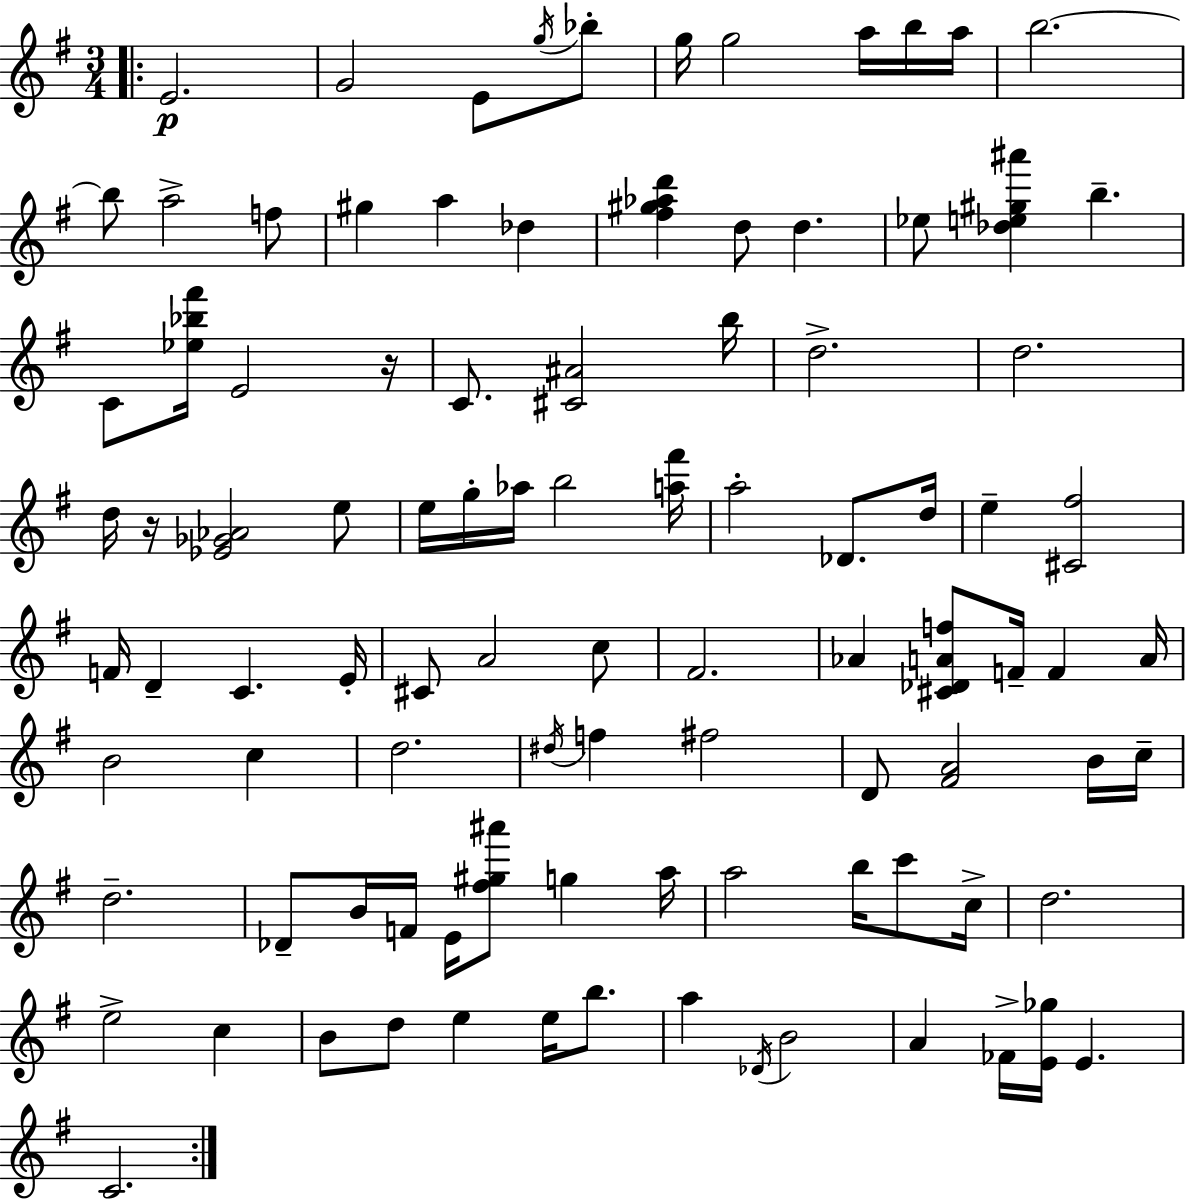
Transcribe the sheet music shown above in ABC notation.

X:1
T:
M:3/4
L:1/8
K:G
|: !p!E6 | G4 E {/g/2} ._b | g/2 g4 a/2 b/2 a/2 | b6- |
b !accent!a4 =f | ^g2 a2 _d2 | [f^g_ad']2 d d3 | _e [_d=e^g^a']2 !tenuto!b3 |
C [_e_bf']/2 =E4 z/2 | C3/2 [^C^A]4 b/2 | !accent!d6 | d6 |
d/2 z/2 [_E_G_A]4 =e | e/2 .g/2 _a/2 b4 [=af']/2 | .a4 _D3/2 =d/2 | !tenuto!e2 [^Cf]4 |
=F/2 !tenuto!D2 C3 .E/2 | ^C A4 =c | F6 | _A2 [^C_D=A=f] !tenuto!=F/2 =F2 =A/2 |
B4 c2 | d6 | {/^d/2} =f2 ^f4 | D [FA]4 B/2 !tenuto!c/2 |
!tenuto!d6 | !tenuto!_D B/2 =F/2 E/2 [^f^g^a'] =g2 =a/2 | a4 b/2 c' !accent!c/2 | d6 |
!accent!e4 c2 | B d e2 e/2 b3/2 | a2 {/_D/2} B4 | A2 !accent!_F/2 [E_g]/2 E3 |
C6 :|